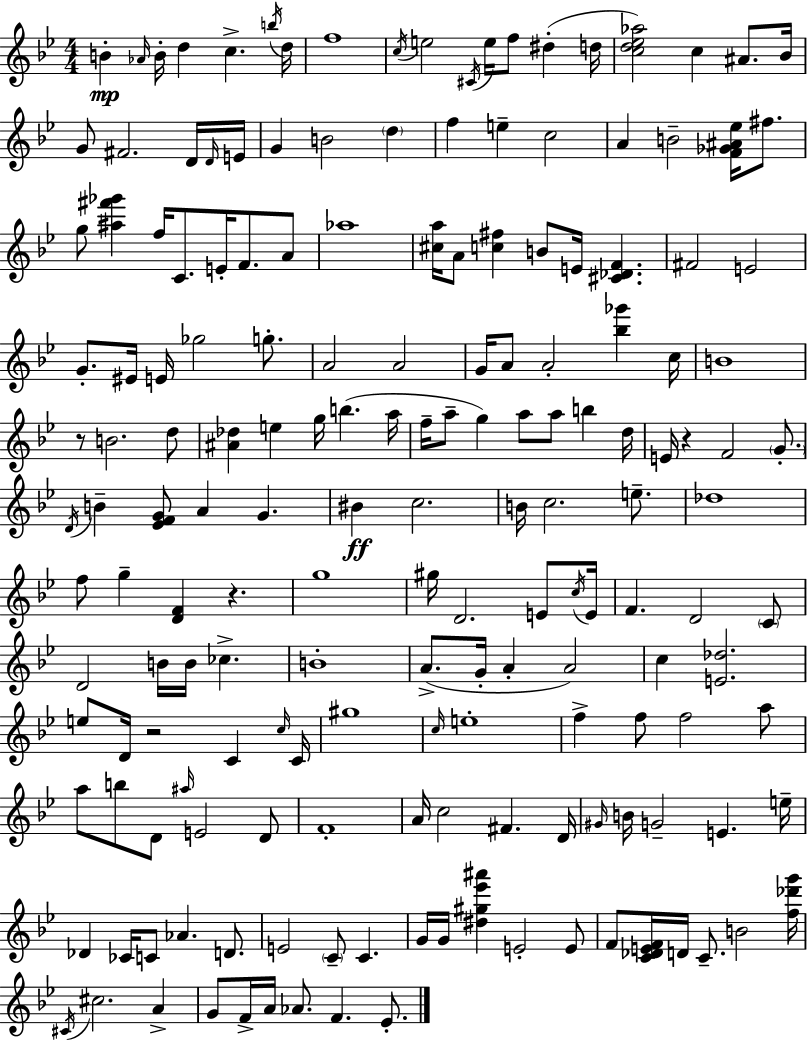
X:1
T:
M:4/4
L:1/8
K:Bb
!mp!.=B2 {_A/2} .=B/2 d2 !accent!c3 {/=b/2} d/2 | f8 | {/c/2} =e4 {/^C/2} =e/2 f (.^d2 =d/2 | [cde_a]4) c2 ^A3/2 B/2 |
G ^F6 D/2 {D/2} =E/2 | G2 =B4 d2 | f2 !tenuto!=e2 c4 | A2 !tenuto!=B4 [F_G^Ae]/2 ^f3/2 |
g [^a^f'_g']2 =f/2 C3/2 .=E/2 =F3/2 =A | _a8 | [^ca]/2 A [=c^f]2 =B =E/2 [^C_D=F]3 | ^F4 =E4 |
.G3/2 ^E/2 =E/2 _g4 .=g3/2 | A4 A4 | G/2 A .A4 [b_g']2 c/2 | =B8 |
z =B6 d | [^A_d]2 =e2 g/2 (=b3 =a/2 | !tenuto!f/2 !tenuto!a g2) a a =b2 d/2 | =E/2 z2 F4 .G3/2 |
{/D/2} !tenuto!=B2 [EFG] A2 G3 | !ff!^B2 c6 | =B/2 c6 !tenuto!=e3/2 | _d8 |
f !tenuto!g2 [DF]2 z3 | g8 | ^g/2 D6 =E {/c/2} =E/2 | F3 D4 C |
D4 =B/2 =B/2 !accent!_c3 | .=B8 | (!accent!A3/2 .G/2 .A2 A4) | c2 [=E_d]6 |
=e D/2 z4 C2 {c/2} C/2 | ^g8 | {c/2} .=e8 | !accent!f2 f f4 a |
a =b D {^a/2} =E4 D | .F8 | A/2 c4 ^F3 D/2 | {^G/2} =B/2 !tenuto!=G4 =E3 !tenuto!=e/2 |
_D2 _C/2 =C _A3 =D3/2 | =E4 !tenuto!C C3 | G/2 G/2 [^d^ge'^a']2 .=E4 =E | F [C_D=EF]/2 =D/2 !tenuto!C3/2 =B4 [f_d'g']/2 |
{/^C/2} ^c6 !accent!A2 | G !accent!F/2 A/2 _A3/2 F3 .E3/2 |]